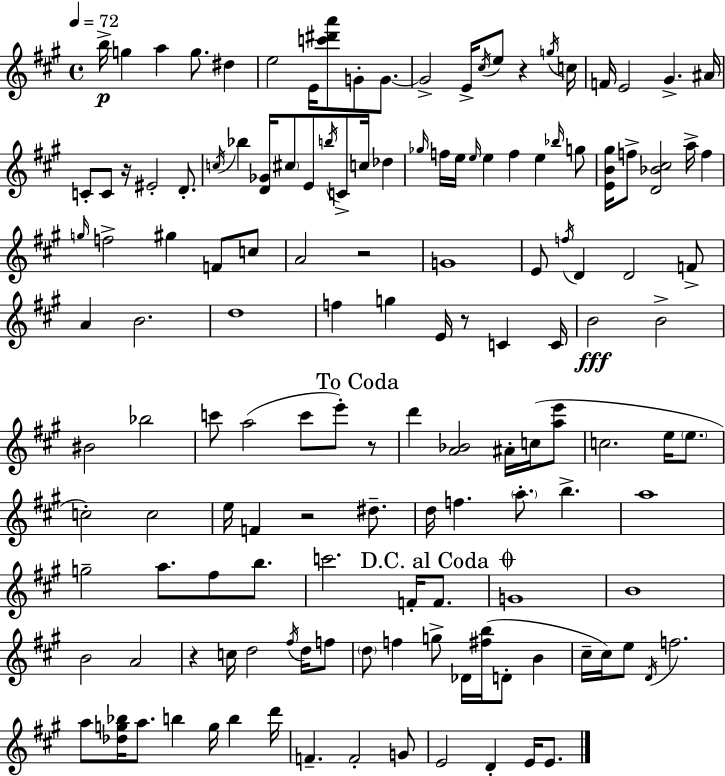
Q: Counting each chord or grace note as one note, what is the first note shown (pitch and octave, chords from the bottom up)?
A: B5